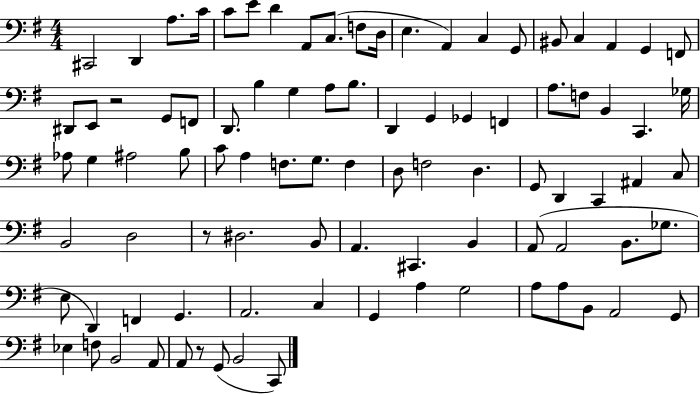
C#2/h D2/q A3/e. C4/s C4/e E4/e D4/q A2/e C3/e. F3/e D3/s E3/q. A2/q C3/q G2/e B#2/e C3/q A2/q G2/q F2/e D#2/e E2/e R/h G2/e F2/e D2/e. B3/q G3/q A3/e B3/e. D2/q G2/q Gb2/q F2/q A3/e. F3/e B2/q C2/q. Gb3/s Ab3/e G3/q A#3/h B3/e C4/e A3/q F3/e. G3/e. F3/q D3/e F3/h D3/q. G2/e D2/q C2/q A#2/q C3/e B2/h D3/h R/e D#3/h. B2/e A2/q. C#2/q. B2/q A2/e A2/h B2/e. Gb3/e. E3/e D2/q F2/q G2/q. A2/h. C3/q G2/q A3/q G3/h A3/e A3/e B2/e A2/h G2/e Eb3/q F3/e B2/h A2/e A2/e R/e G2/e B2/h C2/e